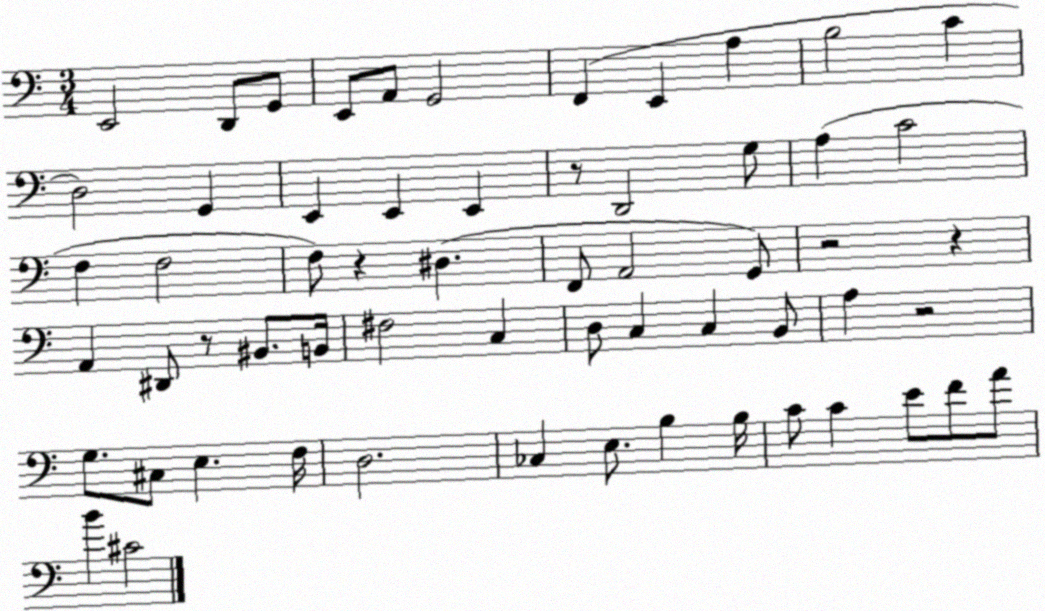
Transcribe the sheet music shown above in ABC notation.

X:1
T:
M:3/4
L:1/8
K:C clef=bass
E,,4 D,, G,, | E,, A,, G,,4 | (F,,2 E,,2 A,2 | B,4 C2 |
D,4) G,,2 | E,,2 E,,2 E,,2 | z D,,4 G, | (A,2 C4 |
F,2 F,4 | F,) z2 (^D,3 | F,, A,,4 G,,) | z4 z2 |
A,,2 ^D,, z ^B,,3/2 =B,,/2 | ^F,4 C,2 | D, C,2 C,2 B,, | A,2 z4 |
G,3/2 ^C, E,3 F,/2 | D,6 | _C,2 E,3/2 B,2 B,/2 | C C2 E F A |
B2 ^C4 |]